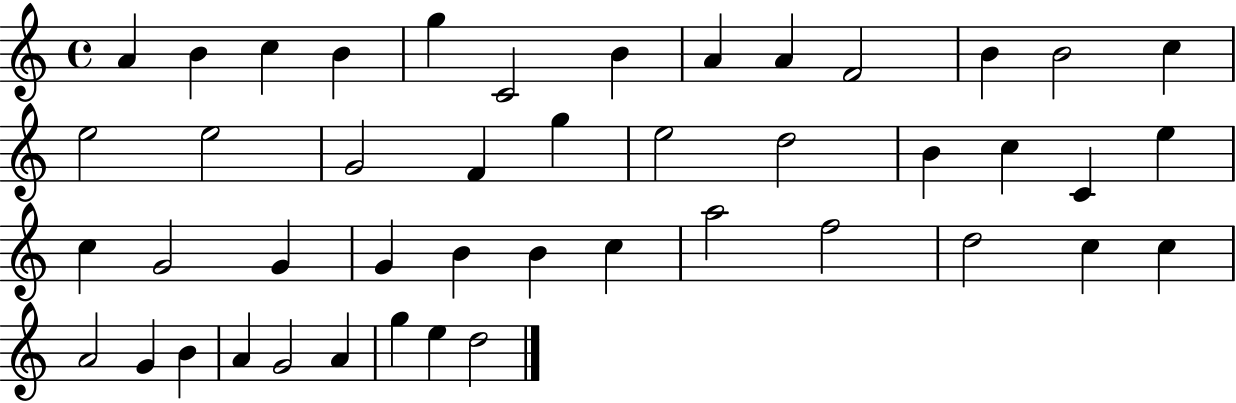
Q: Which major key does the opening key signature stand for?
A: C major